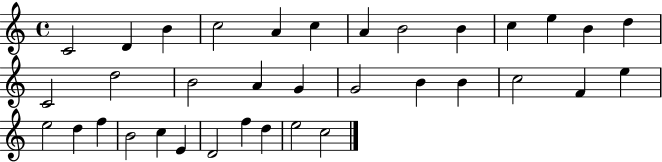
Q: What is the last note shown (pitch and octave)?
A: C5